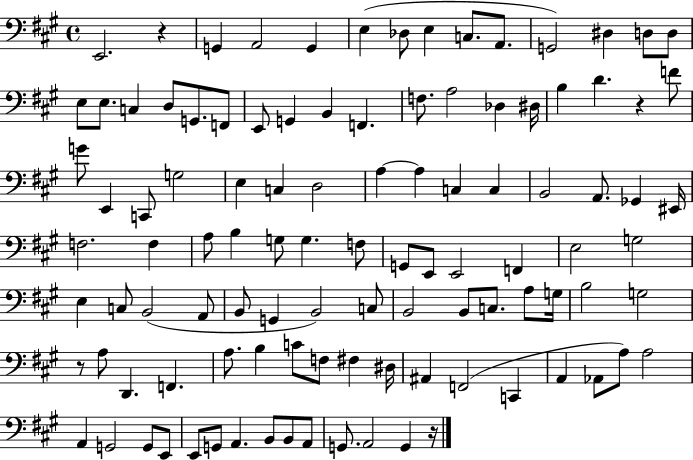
{
  \clef bass
  \time 4/4
  \defaultTimeSignature
  \key a \major
  e,2. r4 | g,4 a,2 g,4 | e4( des8 e4 c8. a,8. | g,2) dis4 d8 d8 | \break e8 e8. c4 d8 g,8. f,8 | e,8 g,4 b,4 f,4. | f8. a2 des4 dis16 | b4 d'4. r4 f'8 | \break g'8 e,4 c,8 g2 | e4 c4 d2 | a4~ a4 c4 c4 | b,2 a,8. ges,4 eis,16 | \break f2. f4 | a8 b4 g8 g4. f8 | g,8 e,8 e,2 f,4 | e2 g2 | \break e4 c8 b,2( a,8 | b,8 g,4 b,2) c8 | b,2 b,8 c8. a8 g16 | b2 g2 | \break r8 a8 d,4. f,4. | a8. b4 c'8 f8 fis4 dis16 | ais,4 f,2( c,4 | a,4 aes,8 a8) a2 | \break a,4 g,2 g,8 e,8 | e,8 g,8 a,4. b,8 b,8 a,8 | g,8. a,2 g,4 r16 | \bar "|."
}